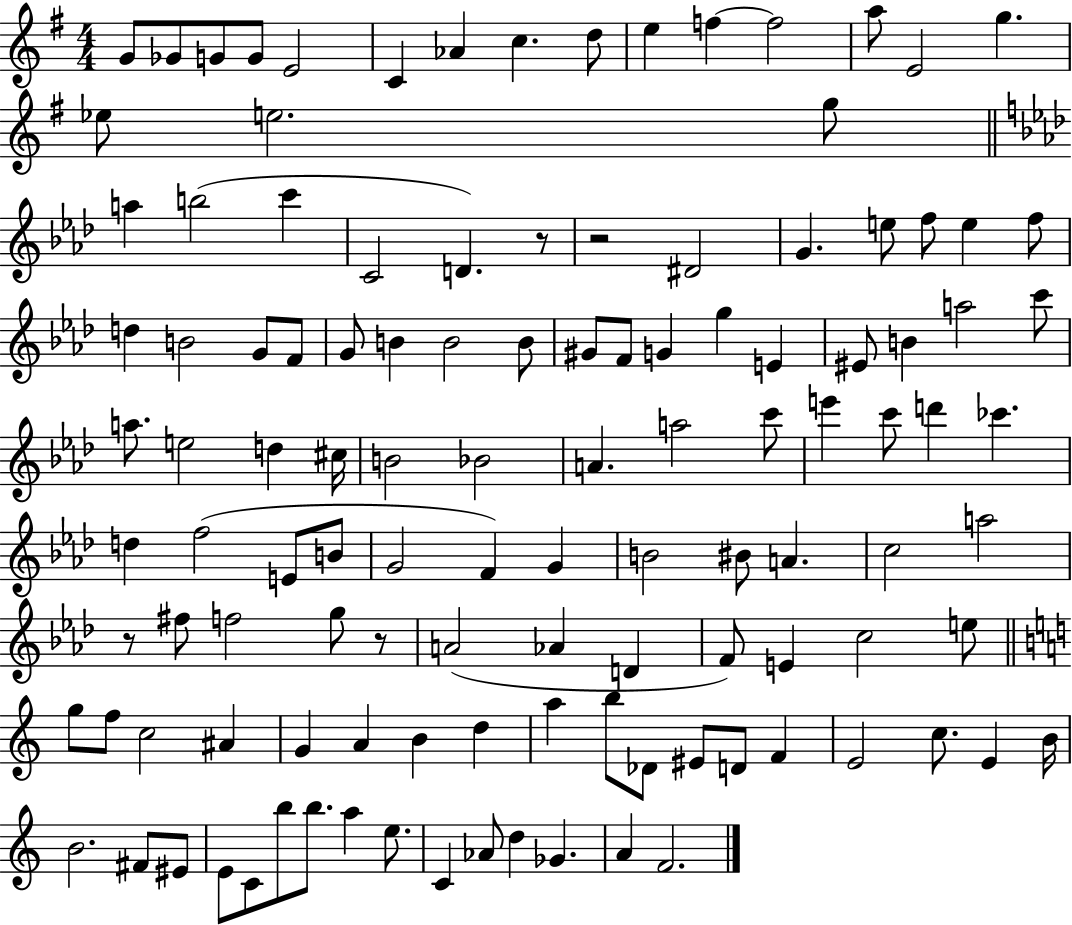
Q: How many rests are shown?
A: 4